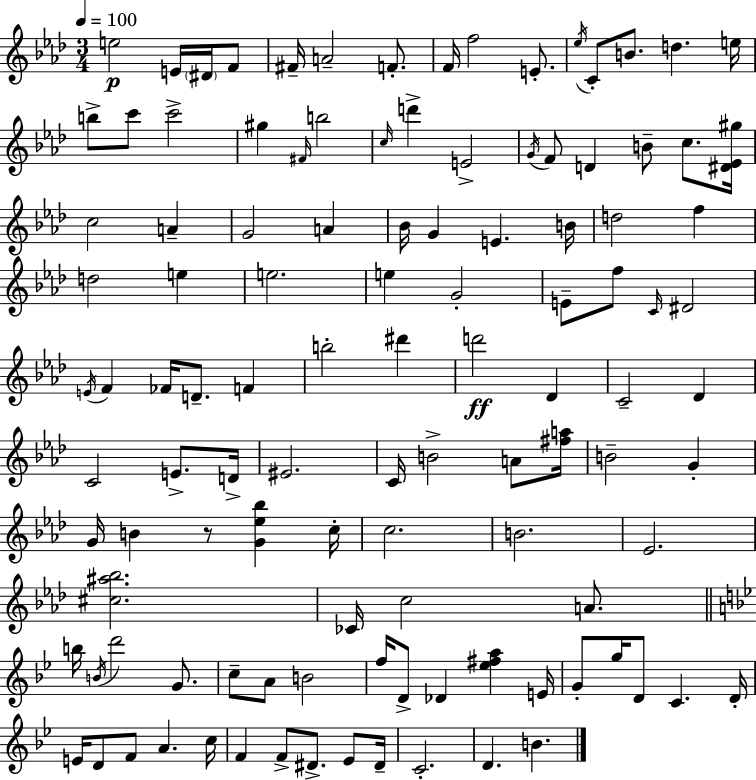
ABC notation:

X:1
T:
M:3/4
L:1/8
Q:1/4=100
K:Ab
!p!=e4 =E/2 ^D/2 F | !tenuto!^F/2 !tenuto!=A4 .=F3/2 | F/2 f4 .=E3/2 | {/e/2} .C =B3/2 =d3 =e/2 |
!accent!=b c' !accent!c'4 | ^g2 {^F/2} =b4 | {c/2} !accent!=d'2 !accent!=E4 | {/G/2} F =D2 !tenuto!=B c3/2 [^DE^g]/2 |
c4 !tenuto!=A2 | G4 =A2 | B/2 G2 =E3 =B/2 | =d4 f2 |
=d4 =e2 | =e6 | =e2 .G4 | !tenuto!=E f {C/2} ^D4 |
{/=E/2} F2 _F/2 !tenuto!=D3/2 =F2 | .=b4 ^d'2 | !ff!=d'4 _D2 | !tenuto!C4 D2 |
C4 !accent!=E3/2 !accent!=D/2 | ^E6 | C/2 !accent!=B4 =A [^f=a]/2 | !tenuto!=B4 .G2 |
G/2 =B2 z [Ge_b]2 .c/2 | c6 | =B6 | E6 |
[^c^ab]6 | _C/2 =c4 =A3/2 ||
K:Gm
=b/2 {/=B/2} d'4 G3/2 | !tenuto!c A =B4 | f/2 !accent!D _D2 [e^fa]2 =E/2 | .G g/2 D C3 .D/2 |
=E/2 D F A3 c/2 | F2 !accent!F !accent!^D3/2 E !tenuto!^D/2 | .C6 | D3 =B3 |]